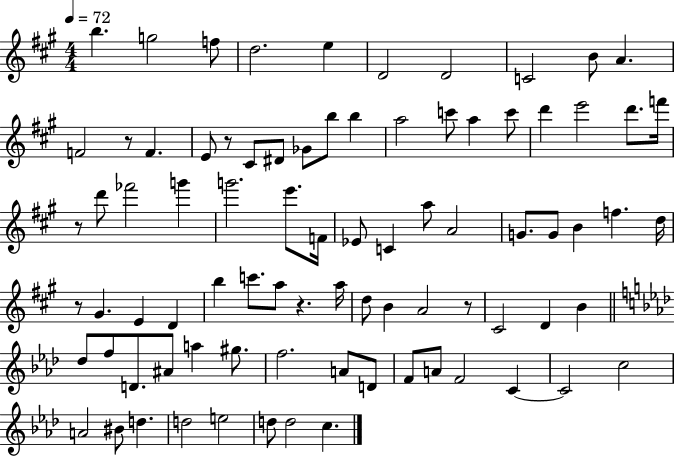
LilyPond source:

{
  \clef treble
  \numericTimeSignature
  \time 4/4
  \key a \major
  \tempo 4 = 72
  b''4. g''2 f''8 | d''2. e''4 | d'2 d'2 | c'2 b'8 a'4. | \break f'2 r8 f'4. | e'8 r8 cis'8 dis'8 ges'8 b''8 b''4 | a''2 c'''8 a''4 c'''8 | d'''4 e'''2 d'''8. f'''16 | \break r8 d'''8 fes'''2 g'''4 | g'''2. e'''8. f'16 | ees'8 c'4 a''8 a'2 | g'8. g'8 b'4 f''4. d''16 | \break r8 gis'4. e'4 d'4 | b''4 c'''8. a''8 r4. a''16 | d''8 b'4 a'2 r8 | cis'2 d'4 b'4 | \break \bar "||" \break \key f \minor des''8 f''8 d'8. ais'8 a''4 gis''8. | f''2. a'8 d'8 | f'8 a'8 f'2 c'4~ | c'2 c''2 | \break a'2 bis'8 d''4. | d''2 e''2 | d''8 d''2 c''4. | \bar "|."
}